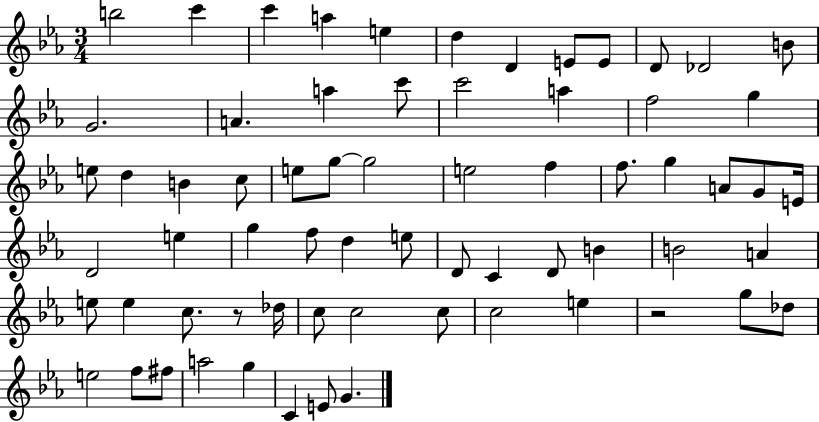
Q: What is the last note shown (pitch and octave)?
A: G4